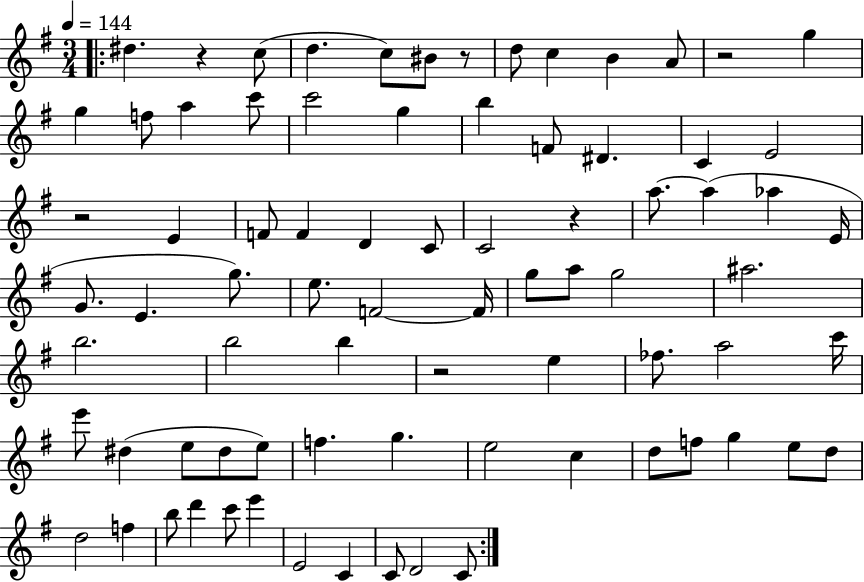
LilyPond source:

{
  \clef treble
  \numericTimeSignature
  \time 3/4
  \key g \major
  \tempo 4 = 144
  \repeat volta 2 { \bar ".|:" dis''4. r4 c''8( | d''4. c''8) bis'8 r8 | d''8 c''4 b'4 a'8 | r2 g''4 | \break g''4 f''8 a''4 c'''8 | c'''2 g''4 | b''4 f'8 dis'4. | c'4 e'2 | \break r2 e'4 | f'8 f'4 d'4 c'8 | c'2 r4 | a''8.~ a''4( aes''4 e'16 | \break g'8. e'4. g''8.) | e''8. f'2~ f'16 | g''8 a''8 g''2 | ais''2. | \break b''2. | b''2 b''4 | r2 e''4 | fes''8. a''2 c'''16 | \break e'''8 dis''4( e''8 dis''8 e''8) | f''4. g''4. | e''2 c''4 | d''8 f''8 g''4 e''8 d''8 | \break d''2 f''4 | b''8 d'''4 c'''8 e'''4 | e'2 c'4 | c'8 d'2 c'8 | \break }
}